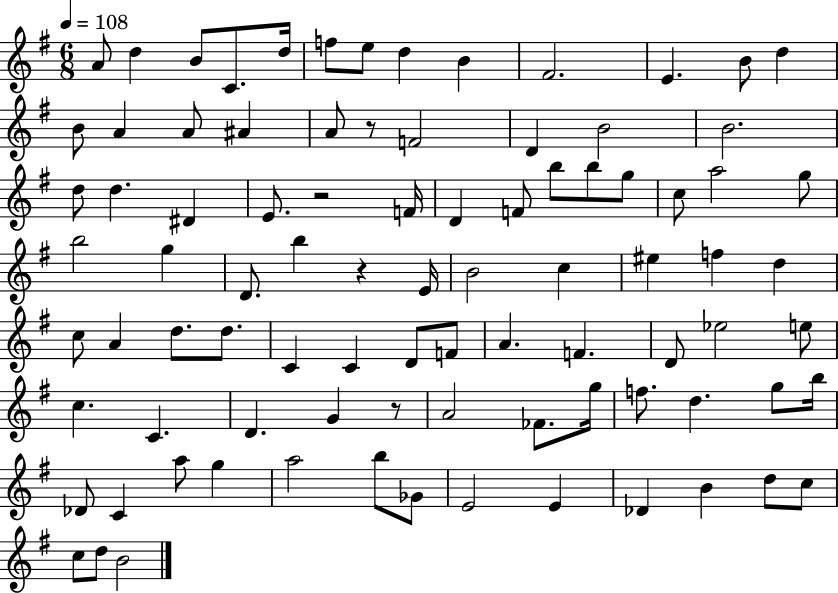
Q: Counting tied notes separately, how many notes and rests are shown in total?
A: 89